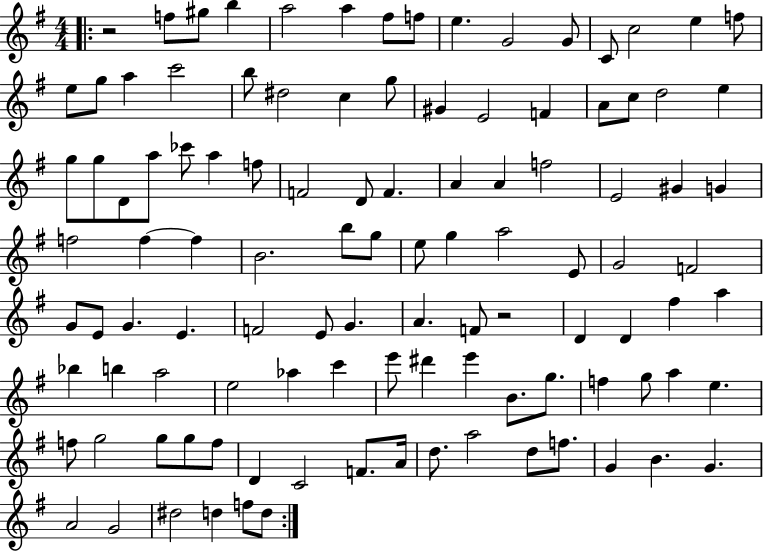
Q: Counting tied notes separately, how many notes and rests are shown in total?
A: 109